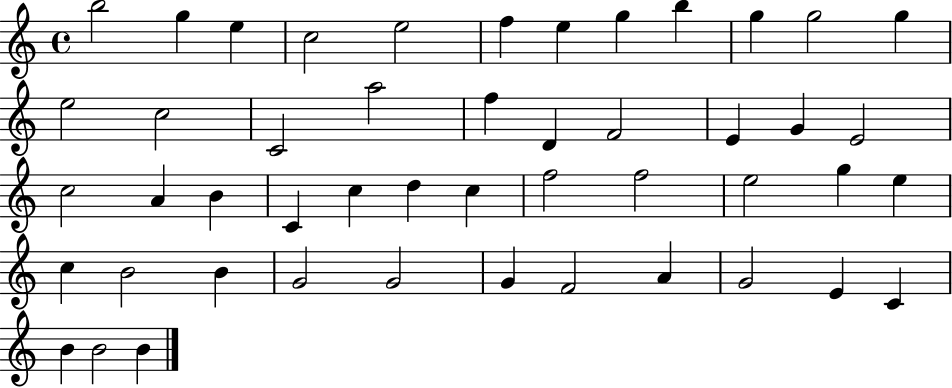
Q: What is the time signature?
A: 4/4